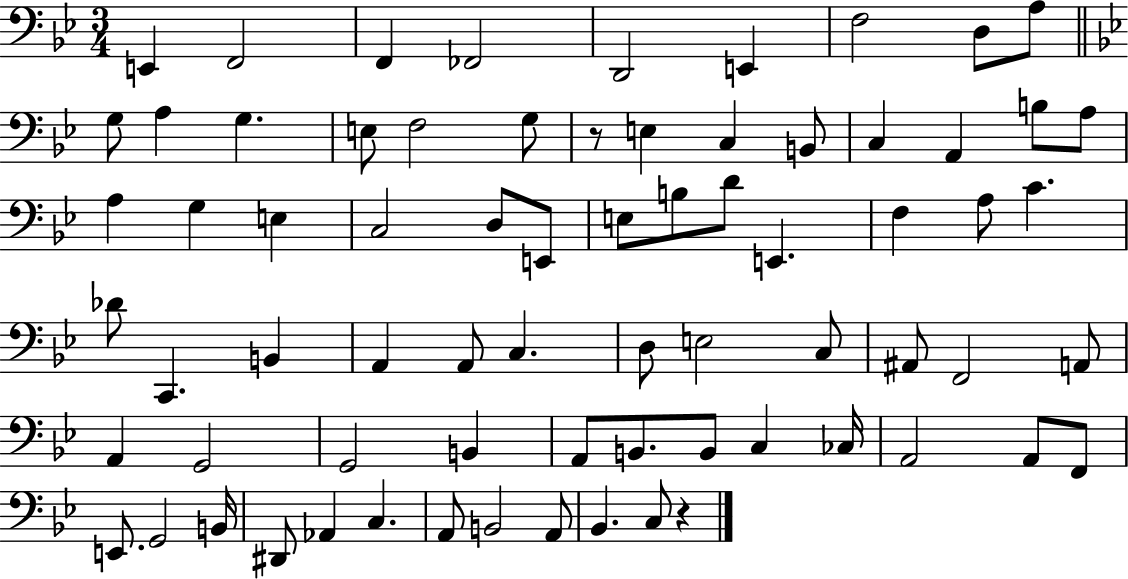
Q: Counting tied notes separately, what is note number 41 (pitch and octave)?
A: C3